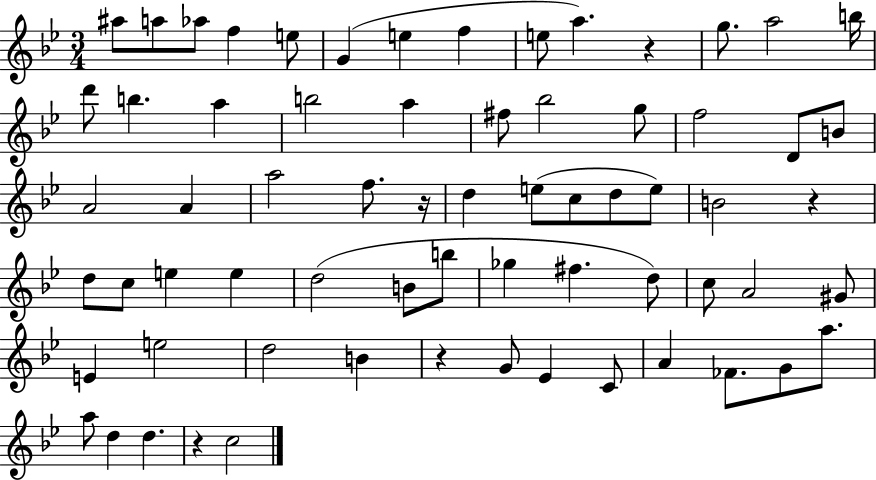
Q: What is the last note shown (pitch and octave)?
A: C5